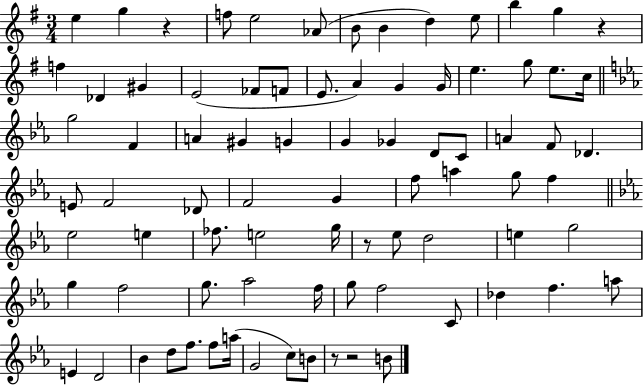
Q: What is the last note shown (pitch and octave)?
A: B4